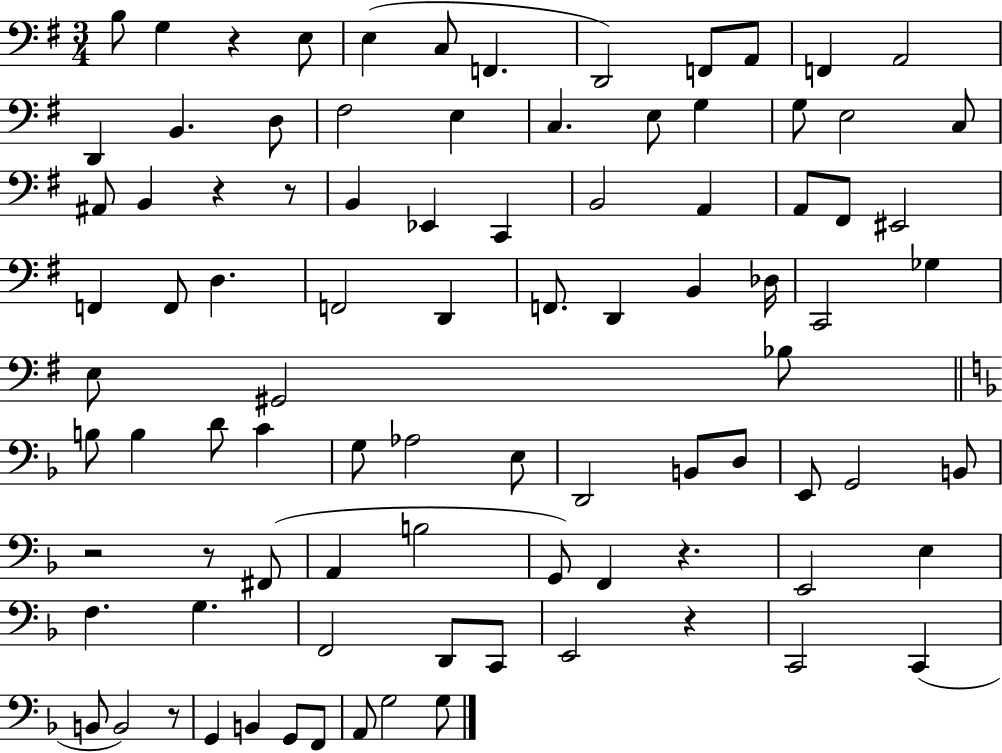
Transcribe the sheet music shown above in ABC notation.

X:1
T:
M:3/4
L:1/8
K:G clef=bass
B, G,2 z2 E, | (E,2 C, =F,,3 | D,,4) =F,, A,, | =F,,2 A,,4 |
D,,2 B,,3 D, | F,4 E,2 | C,3 E, G,2 | G, E,4 C, |
^A,, B,,2 z2 z | B,,2 _E,,2 C,,2 | B,,4 A,,2 | A,, F,, ^E,,4 |
=F,,2 =F,, D,3 | =F,,4 D,,2 | =F,,3/2 D,,2 B,,2 _D,/2 | C,,4 _G,2 |
E, ^G,,4 _B, ||
K:F clef=bass
=B, =B,2 D C2 | G, _A,4 E, | D,,4 =B,, D, | E,, G,,4 =B,, |
z4 z (^F,, | A,,2 =B,4 | G,,) F,,2 z3 | E,,4 E,2 |
F,3 G,3 | F,,4 D,, C,, | E,,4 z2 | C,,4 (C,,2 |
=B,, =B,,4) z | G,,2 =B,,2 G,, F,, | A,, G,4 G, |]